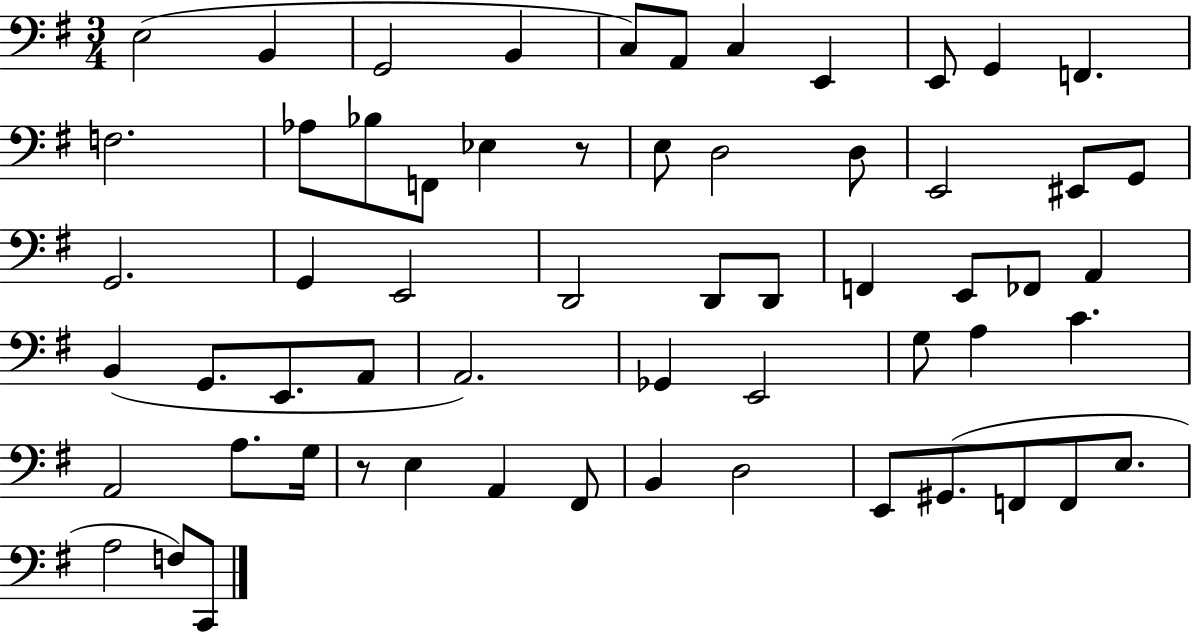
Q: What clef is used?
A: bass